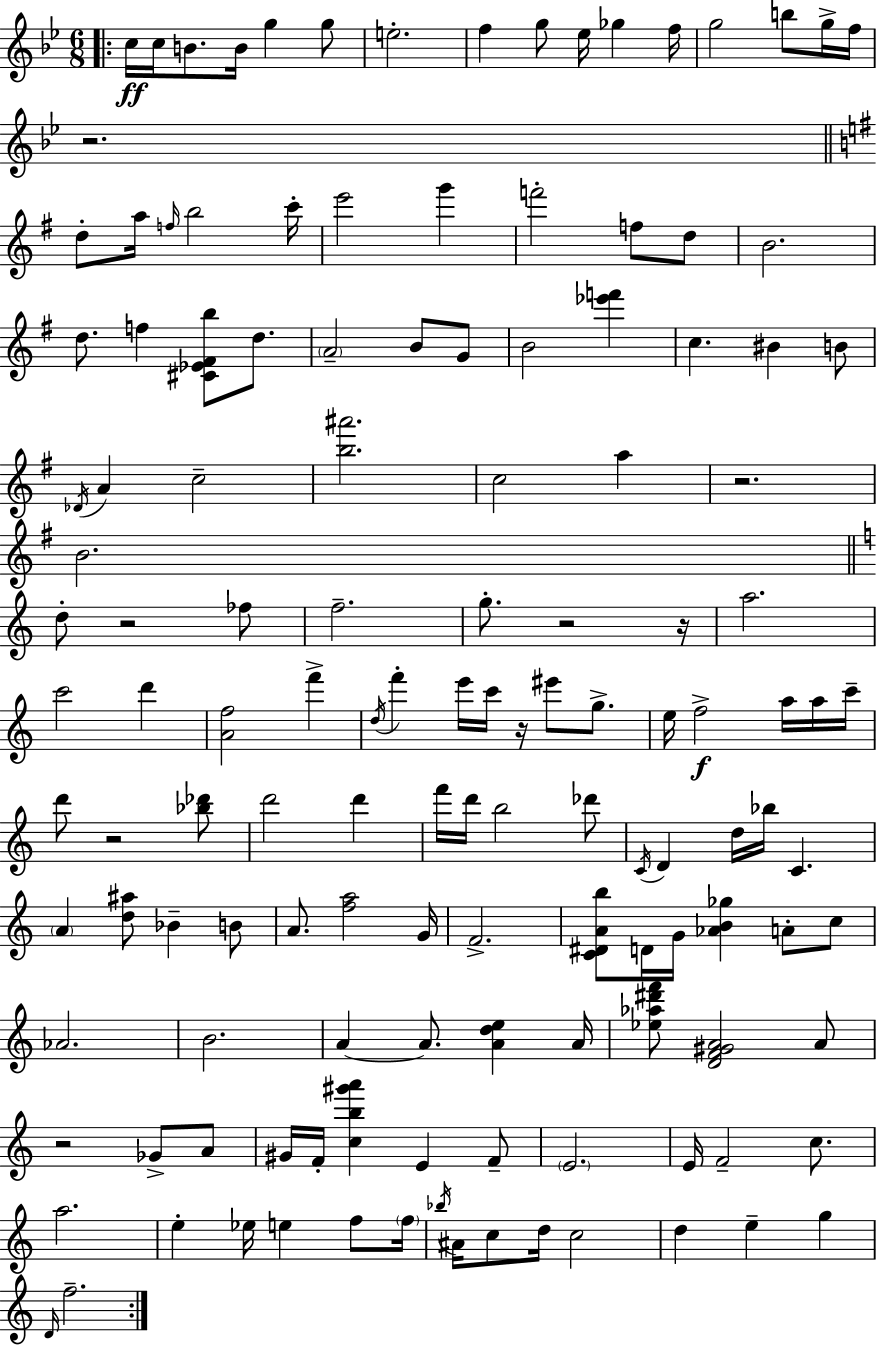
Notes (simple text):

C5/s C5/s B4/e. B4/s G5/q G5/e E5/h. F5/q G5/e Eb5/s Gb5/q F5/s G5/h B5/e G5/s F5/s R/h. D5/e A5/s {F5/s} B5/h C6/s E6/h G6/q F6/h F5/e D5/e B4/h. D5/e. F5/q [C#4,Eb4,F#4,B5]/e D5/e. A4/h B4/e G4/e B4/h [Eb6,F6]/q C5/q. B#4/q B4/e {Db4/s} A4/q C5/h [B5,A#6]/h. C5/h A5/q R/h. B4/h. D5/e R/h Fb5/e F5/h. G5/e. R/h R/s A5/h. C6/h D6/q [A4,F5]/h F6/q {D5/s} F6/q E6/s C6/s R/s E#6/e G5/e. E5/s F5/h A5/s A5/s C6/s D6/e R/h [Bb5,Db6]/e D6/h D6/q F6/s D6/s B5/h Db6/e {C4/s} D4/q D5/s Bb5/s C4/q. A4/q [D5,A#5]/e Bb4/q B4/e A4/e. [F5,A5]/h G4/s F4/h. [C4,D#4,A4,B5]/e D4/s G4/s [Ab4,B4,Gb5]/q A4/e C5/e Ab4/h. B4/h. A4/q A4/e. [A4,D5,E5]/q A4/s [Eb5,Ab5,D#6,F6]/e [D4,F4,G#4,A4]/h A4/e R/h Gb4/e A4/e G#4/s F4/s [C5,B5,G#6,A6]/q E4/q F4/e E4/h. E4/s F4/h C5/e. A5/h. E5/q Eb5/s E5/q F5/e F5/s {Bb5/s} A#4/s C5/e D5/s C5/h D5/q E5/q G5/q {D4/s} F5/h.